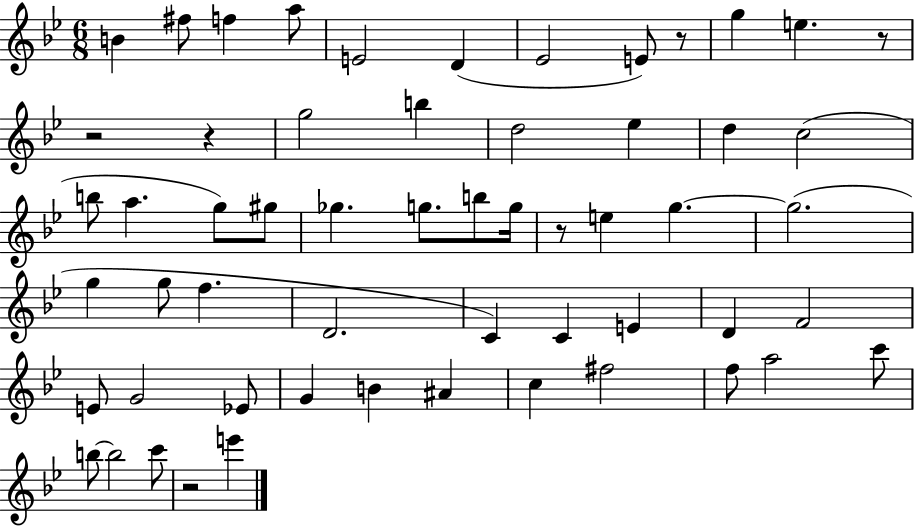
B4/q F#5/e F5/q A5/e E4/h D4/q Eb4/h E4/e R/e G5/q E5/q. R/e R/h R/q G5/h B5/q D5/h Eb5/q D5/q C5/h B5/e A5/q. G5/e G#5/e Gb5/q. G5/e. B5/e G5/s R/e E5/q G5/q. G5/h. G5/q G5/e F5/q. D4/h. C4/q C4/q E4/q D4/q F4/h E4/e G4/h Eb4/e G4/q B4/q A#4/q C5/q F#5/h F5/e A5/h C6/e B5/e B5/h C6/e R/h E6/q